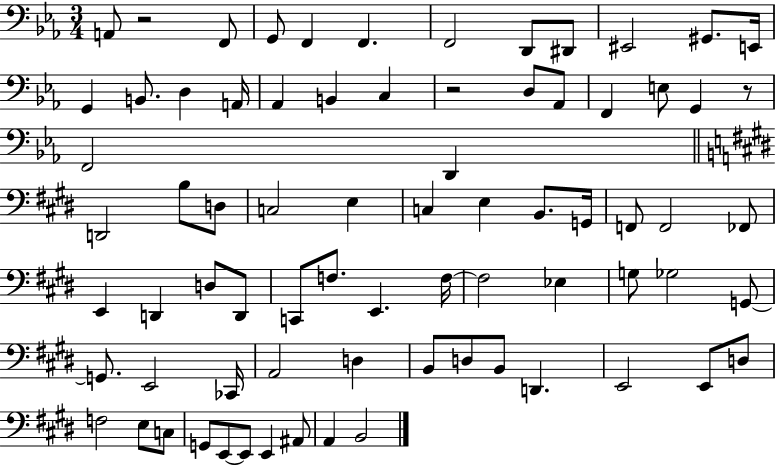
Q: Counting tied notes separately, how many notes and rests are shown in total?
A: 75